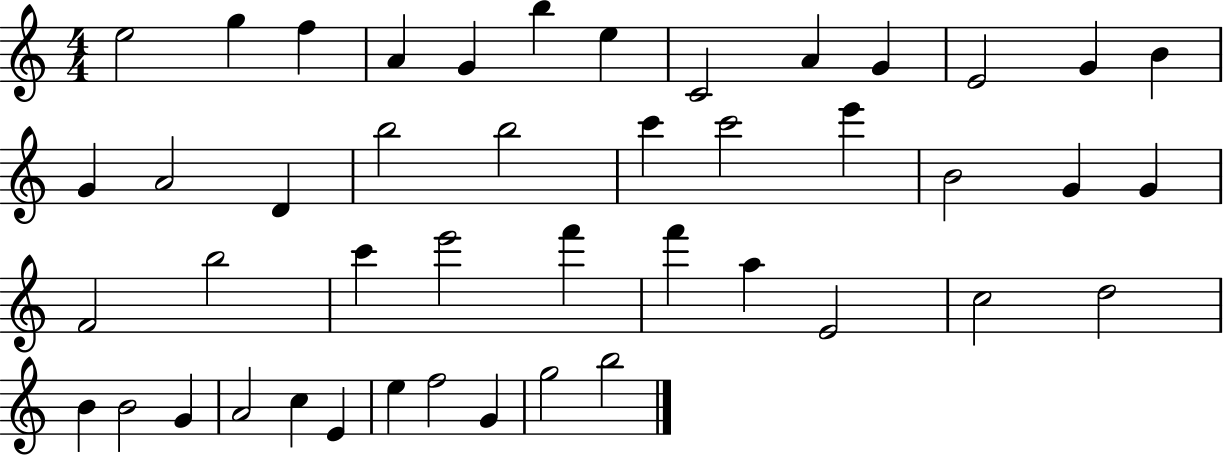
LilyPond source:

{
  \clef treble
  \numericTimeSignature
  \time 4/4
  \key c \major
  e''2 g''4 f''4 | a'4 g'4 b''4 e''4 | c'2 a'4 g'4 | e'2 g'4 b'4 | \break g'4 a'2 d'4 | b''2 b''2 | c'''4 c'''2 e'''4 | b'2 g'4 g'4 | \break f'2 b''2 | c'''4 e'''2 f'''4 | f'''4 a''4 e'2 | c''2 d''2 | \break b'4 b'2 g'4 | a'2 c''4 e'4 | e''4 f''2 g'4 | g''2 b''2 | \break \bar "|."
}